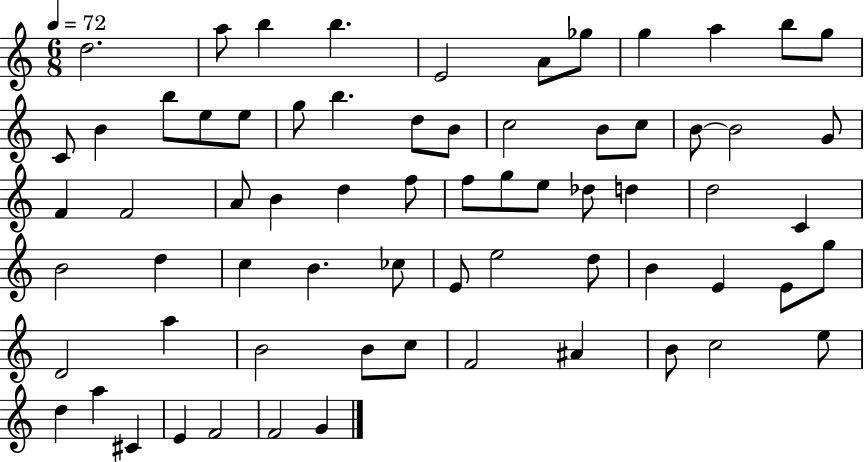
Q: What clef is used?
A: treble